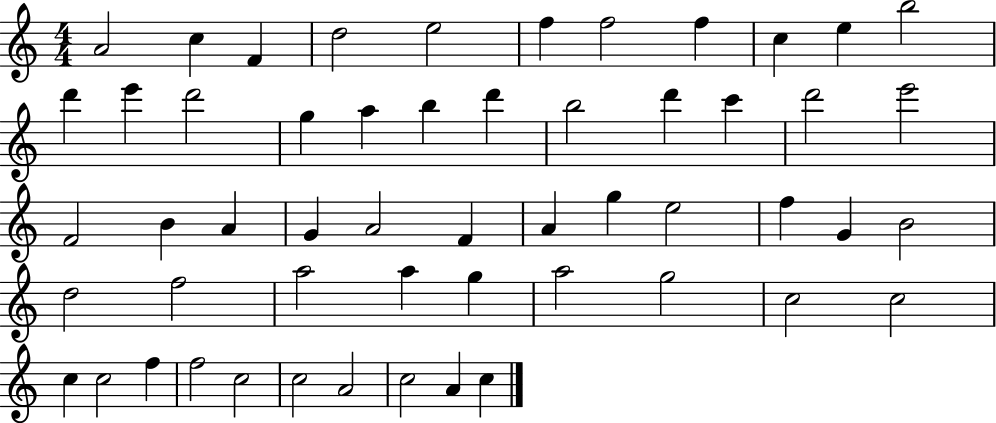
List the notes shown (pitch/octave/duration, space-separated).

A4/h C5/q F4/q D5/h E5/h F5/q F5/h F5/q C5/q E5/q B5/h D6/q E6/q D6/h G5/q A5/q B5/q D6/q B5/h D6/q C6/q D6/h E6/h F4/h B4/q A4/q G4/q A4/h F4/q A4/q G5/q E5/h F5/q G4/q B4/h D5/h F5/h A5/h A5/q G5/q A5/h G5/h C5/h C5/h C5/q C5/h F5/q F5/h C5/h C5/h A4/h C5/h A4/q C5/q